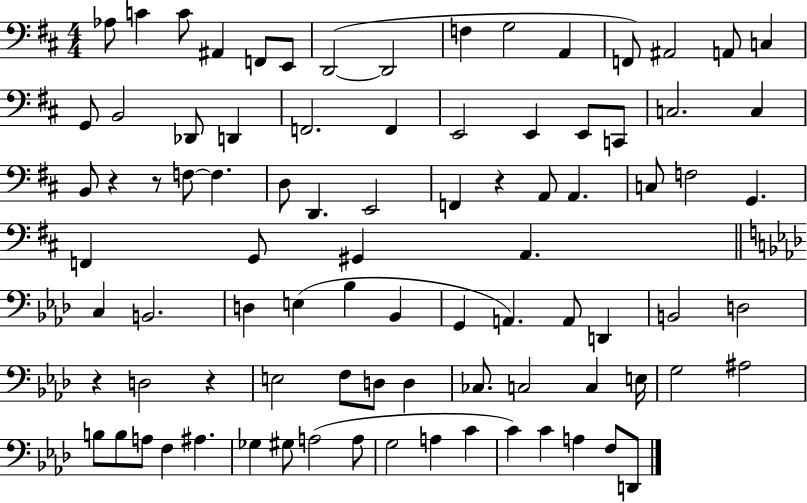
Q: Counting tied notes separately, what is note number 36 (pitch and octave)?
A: A2